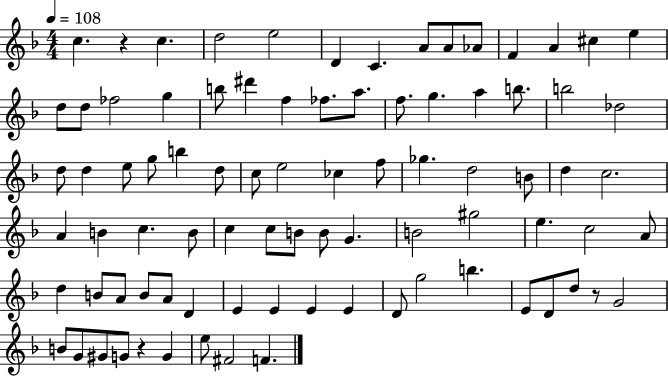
X:1
T:
M:4/4
L:1/8
Q:1/4=108
K:F
c3 z2 c3 | d4 e4 | D2 C3 A A _A | F2 A2 ^c2 e2 |
d d _f4 g2 | =b ^d'2 f2 _f3/2 a3/2 | f3/2 g3 a2 =b3/2 | =b4 _d4 |
d d2 e g =b2 d | c e4 _c2 f | _g3 d4 =B | d2 c6 |
A2 =B2 c3 =B | c2 c =B =B G3 | =B4 ^g4 | e3 c4 A |
d2 =B A =B A D2 | E2 E2 E2 E2 | D g4 =b3 | E D d z G4 |
=B G ^G =G z2 =G2 | e ^F4 =F3 |]